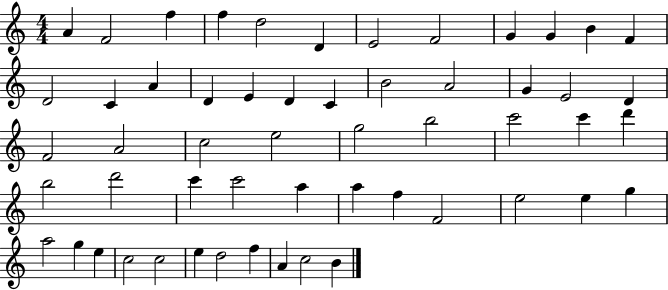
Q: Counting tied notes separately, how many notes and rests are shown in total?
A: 55